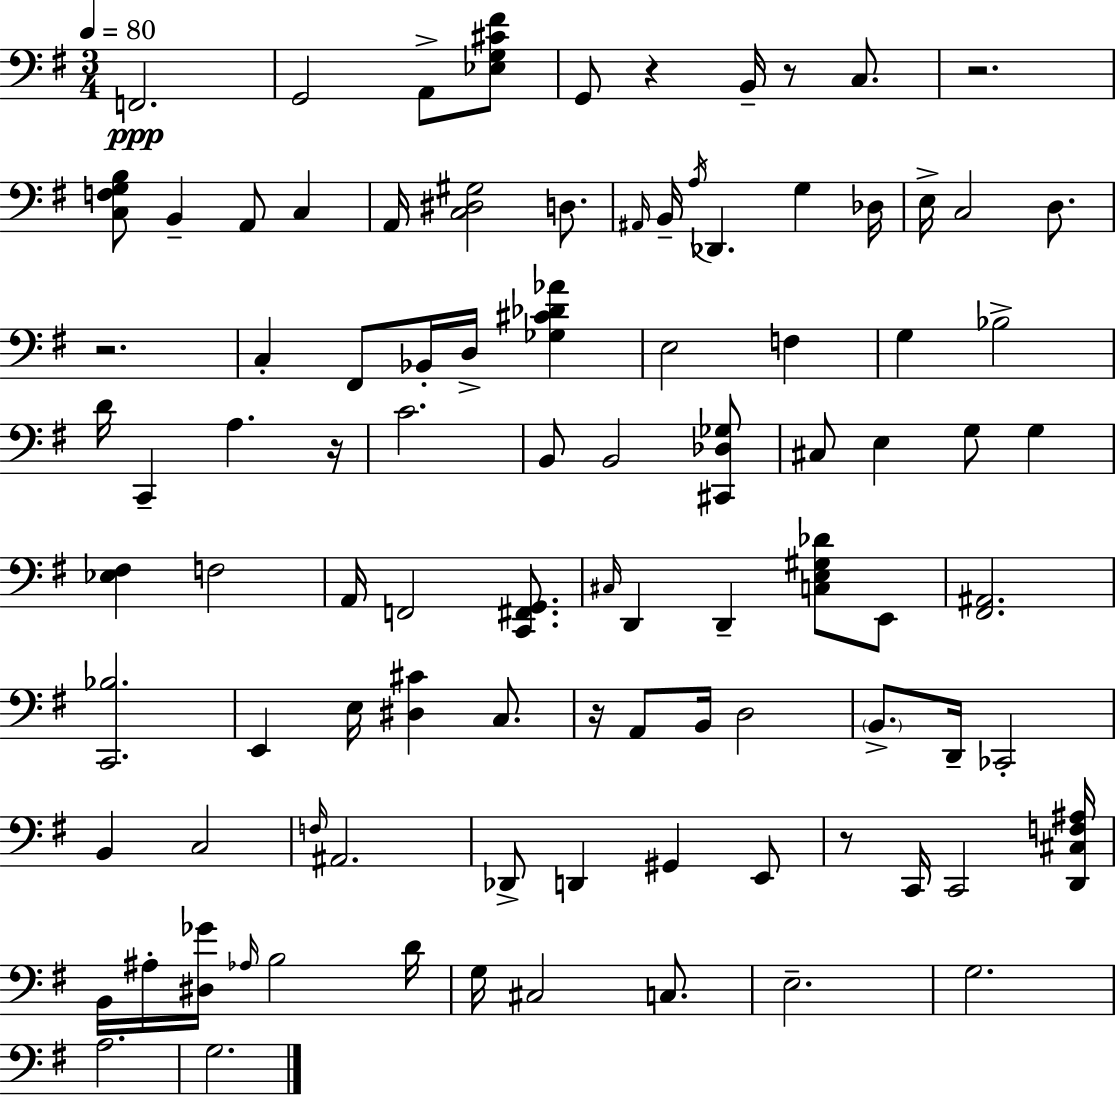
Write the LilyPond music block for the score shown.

{
  \clef bass
  \numericTimeSignature
  \time 3/4
  \key g \major
  \tempo 4 = 80
  f,2.\ppp | g,2 a,8-> <ees g cis' fis'>8 | g,8 r4 b,16-- r8 c8. | r2. | \break <c f g b>8 b,4-- a,8 c4 | a,16 <c dis gis>2 d8. | \grace { ais,16 } b,16-- \acciaccatura { a16 } des,4. g4 des16 | e16-> c2 d8. | \break r2. | c4-. fis,8 bes,16-. d16-> <ges cis' des' aes'>4 | e2 f4 | g4 bes2-> | \break d'16 c,4-- a4. r16 | c'2. | b,8 b,2 <cis, des ges>8 | cis8 e4 g8 g4 | \break <ees fis>4 f2 | a,16 f,2 <c, fis, g,>8. | \grace { cis16 } d,4 d,4-- <c e gis des'>8 e,8 | <fis, ais,>2. | \break <c, bes>2. | e,4 e16 <dis cis'>4 c8. | r16 a,8 b,16 d2 | \parenthesize b,8.-> d,16-- ces,2-. | \break b,4 c2 | \grace { f16 } ais,2. | des,8-> d,4 gis,4 e,8 | r8 c,16 c,2 <d, cis f ais>16 | \break b,16 ais16-. <dis ges'>16 \grace { aes16 } b2 d'16 | g16 cis2 c8. | e2.-- | g2. | \break a2. | g2. | \bar "|."
}